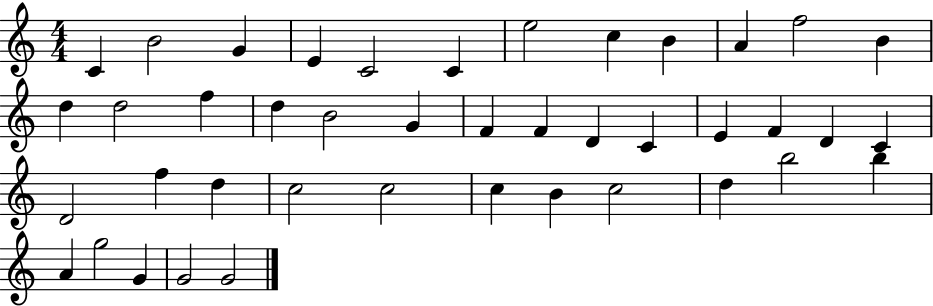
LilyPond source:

{
  \clef treble
  \numericTimeSignature
  \time 4/4
  \key c \major
  c'4 b'2 g'4 | e'4 c'2 c'4 | e''2 c''4 b'4 | a'4 f''2 b'4 | \break d''4 d''2 f''4 | d''4 b'2 g'4 | f'4 f'4 d'4 c'4 | e'4 f'4 d'4 c'4 | \break d'2 f''4 d''4 | c''2 c''2 | c''4 b'4 c''2 | d''4 b''2 b''4 | \break a'4 g''2 g'4 | g'2 g'2 | \bar "|."
}